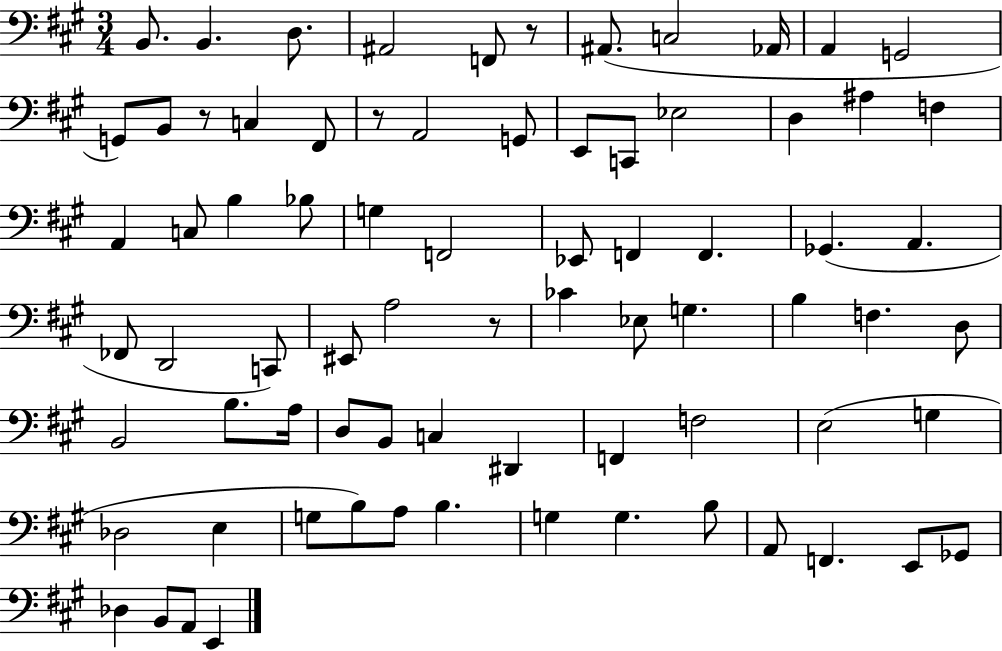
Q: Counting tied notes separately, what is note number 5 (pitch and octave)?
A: F2